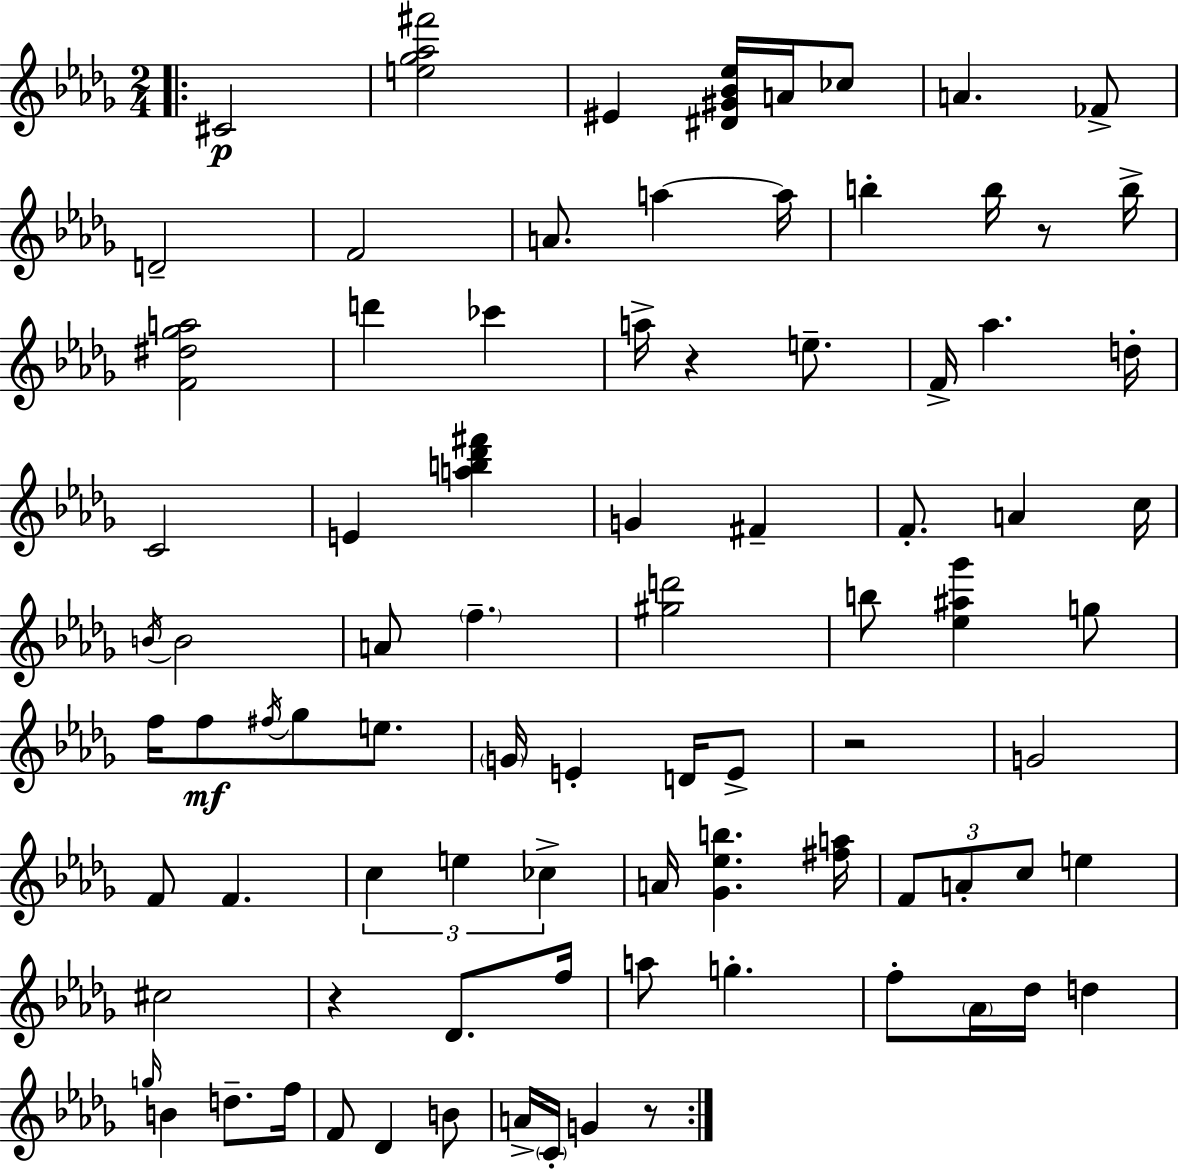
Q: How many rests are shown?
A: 5